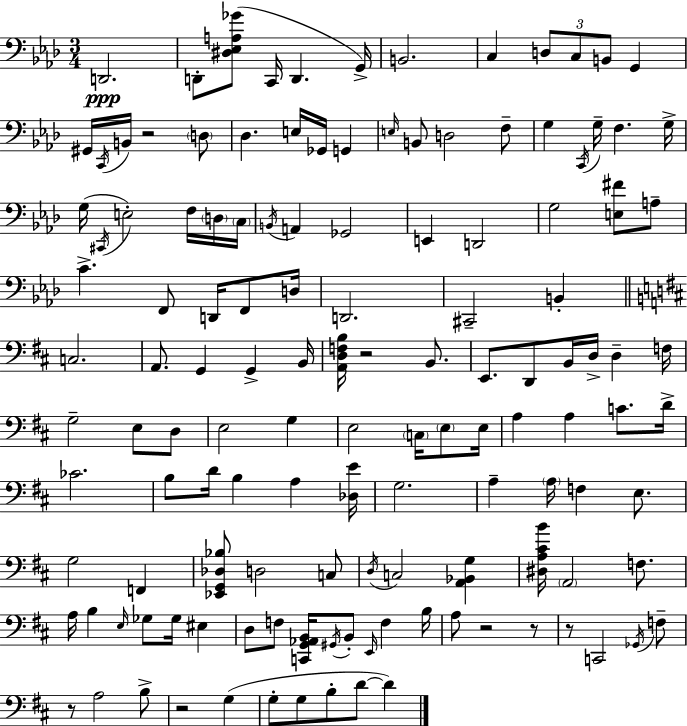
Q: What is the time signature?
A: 3/4